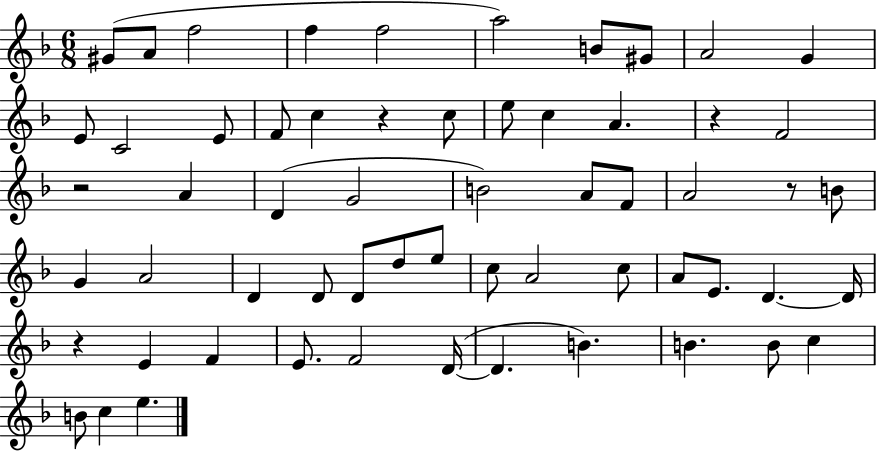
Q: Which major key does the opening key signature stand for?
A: F major